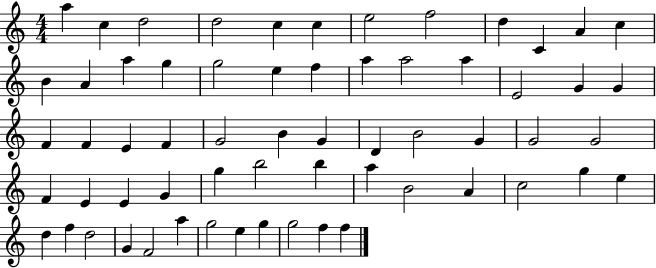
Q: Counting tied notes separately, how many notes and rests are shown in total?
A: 62